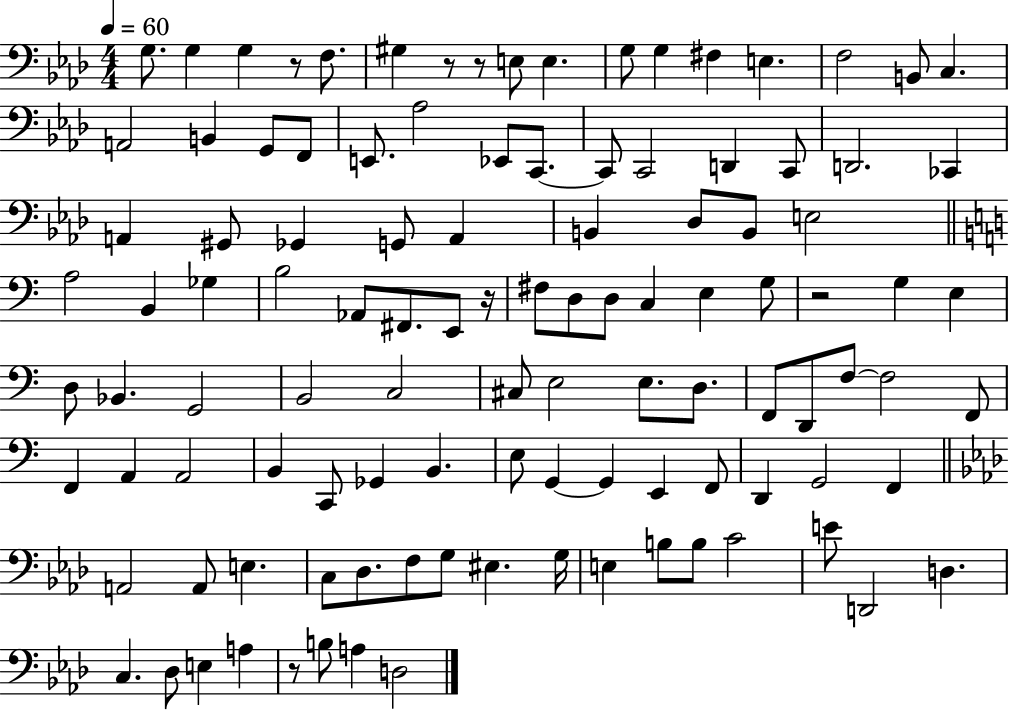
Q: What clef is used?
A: bass